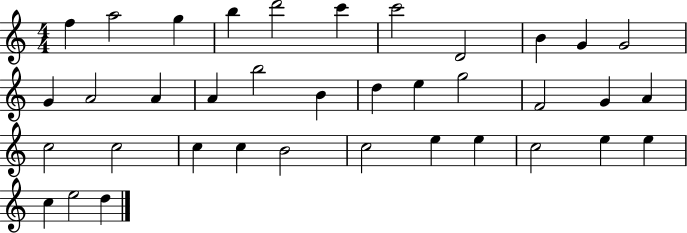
{
  \clef treble
  \numericTimeSignature
  \time 4/4
  \key c \major
  f''4 a''2 g''4 | b''4 d'''2 c'''4 | c'''2 d'2 | b'4 g'4 g'2 | \break g'4 a'2 a'4 | a'4 b''2 b'4 | d''4 e''4 g''2 | f'2 g'4 a'4 | \break c''2 c''2 | c''4 c''4 b'2 | c''2 e''4 e''4 | c''2 e''4 e''4 | \break c''4 e''2 d''4 | \bar "|."
}